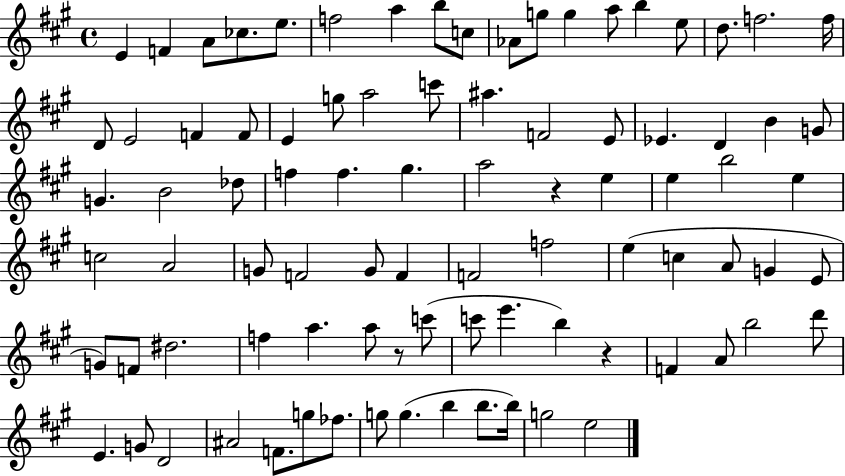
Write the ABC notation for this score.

X:1
T:
M:C
L:1/8
K:A
E2 =F2 A _c3/2 e3/2 | =f4 a2 b =c | _A =g =g2 =a b2 e | d3/2 =f6 =f/2 |
D E4 =F2 =F | E2 =g a4 =c' | ^a3 =F4 E | _E3 D2 B2 =G |
=G3 B4 _d | =f2 =f3 g3 | a4 z2 e2 | e2 b4 e2 |
=c4 A4 | =G =F4 =G =F2 | =F4 =f4 | (e2 =c2 A =G2 E |
=G) =F ^d6 | =f2 a3 a z (=c' | =c' e'3 b2) z2 | =F2 A b4 d' |
E3 =G D4 | ^A4 =F3/2 =g _f3/2 | =g (=g3 b2 b3/2 b/2) | =g4 e4 |]